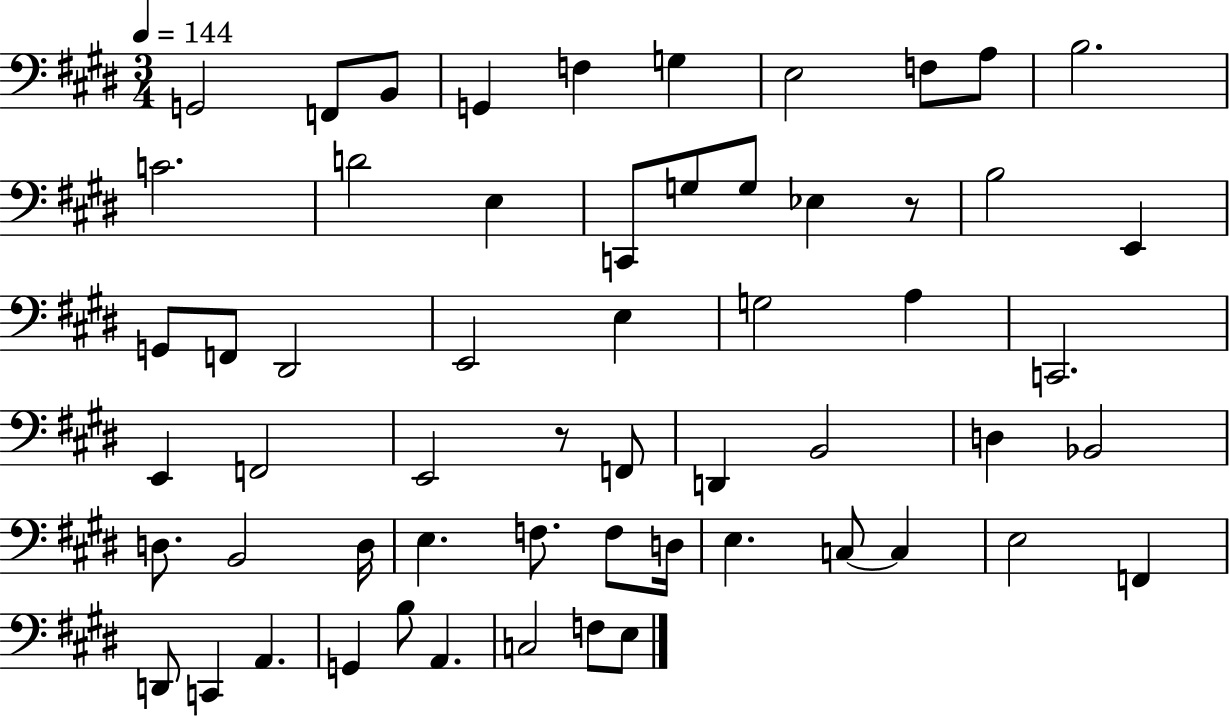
G2/h F2/e B2/e G2/q F3/q G3/q E3/h F3/e A3/e B3/h. C4/h. D4/h E3/q C2/e G3/e G3/e Eb3/q R/e B3/h E2/q G2/e F2/e D#2/h E2/h E3/q G3/h A3/q C2/h. E2/q F2/h E2/h R/e F2/e D2/q B2/h D3/q Bb2/h D3/e. B2/h D3/s E3/q. F3/e. F3/e D3/s E3/q. C3/e C3/q E3/h F2/q D2/e C2/q A2/q. G2/q B3/e A2/q. C3/h F3/e E3/e